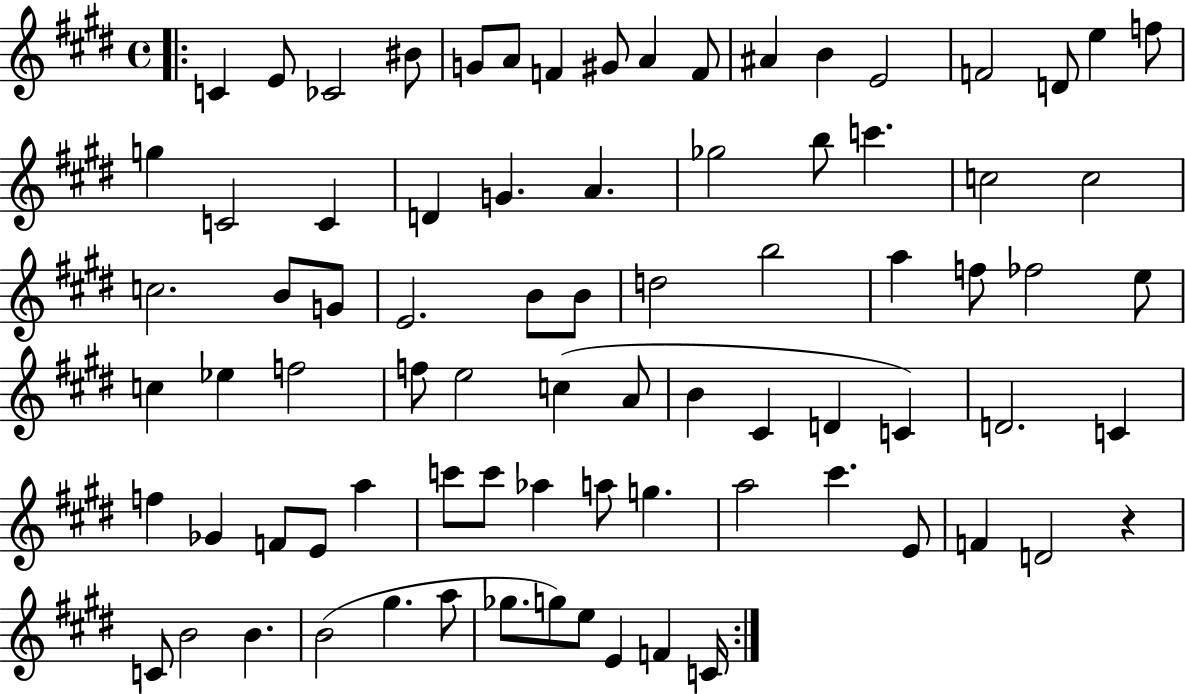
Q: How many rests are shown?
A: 1